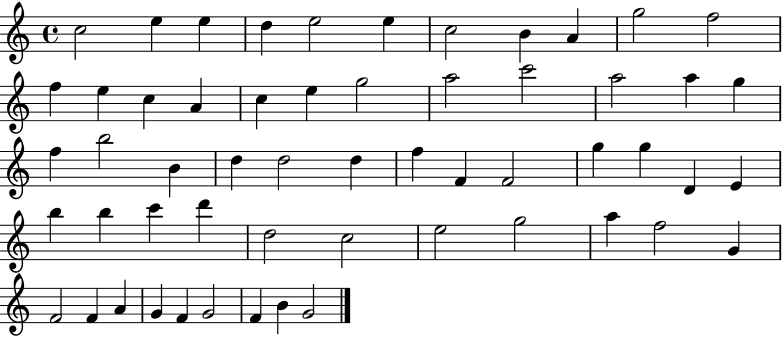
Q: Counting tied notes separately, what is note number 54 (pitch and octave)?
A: F4